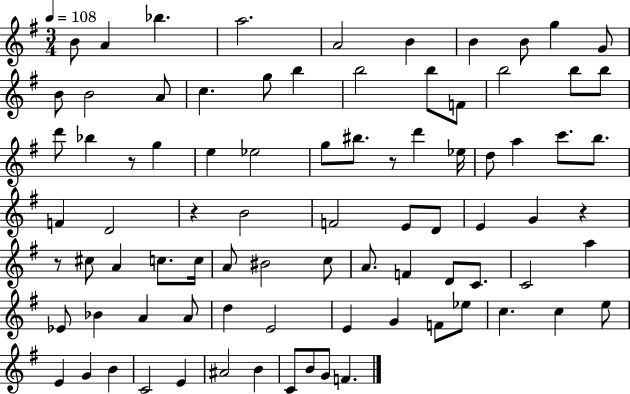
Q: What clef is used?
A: treble